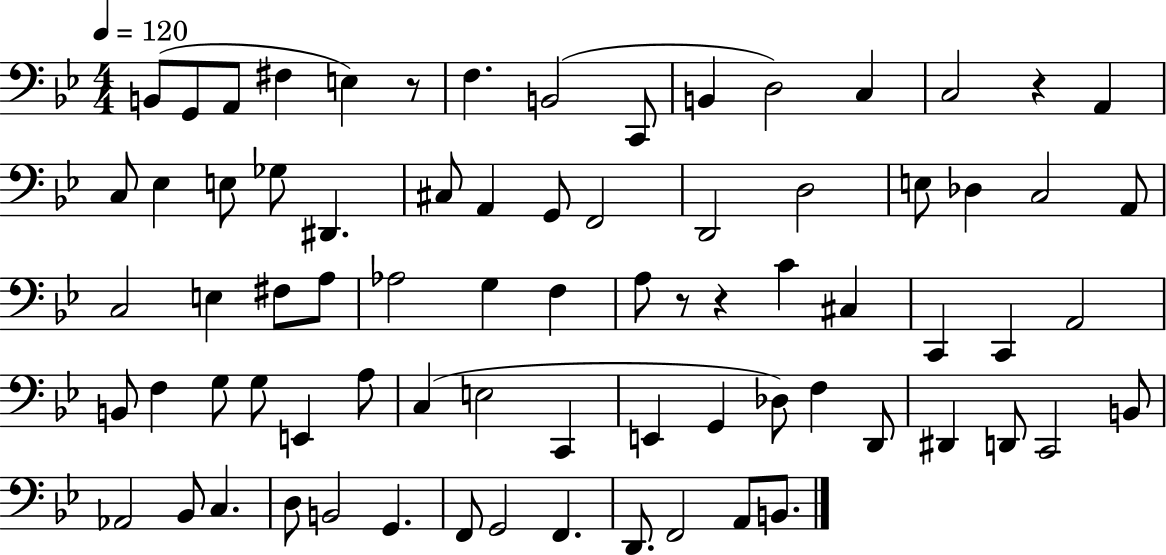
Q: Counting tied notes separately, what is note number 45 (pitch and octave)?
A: G3